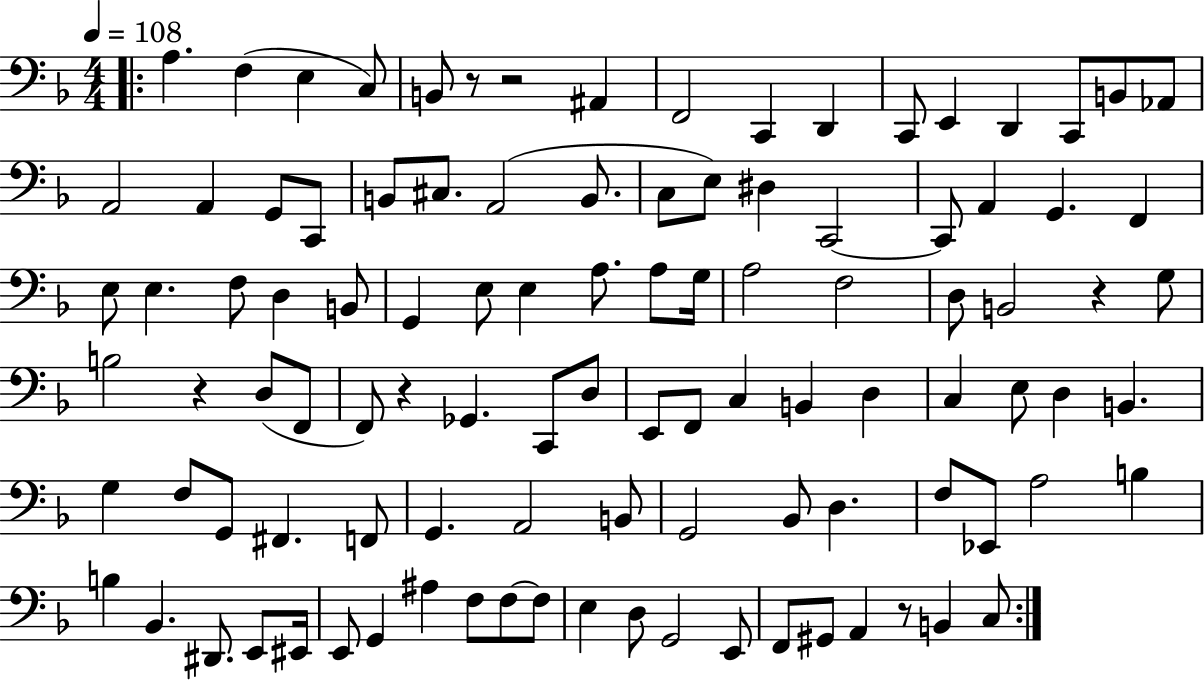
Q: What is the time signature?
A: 4/4